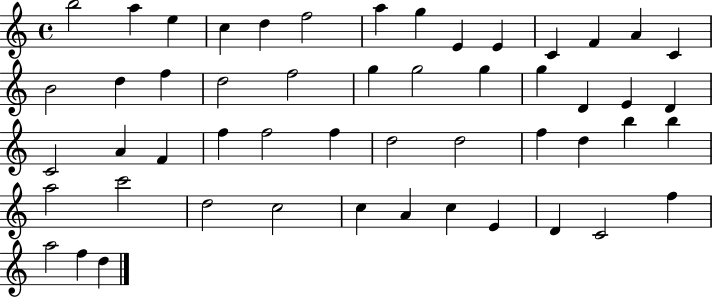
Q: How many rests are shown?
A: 0